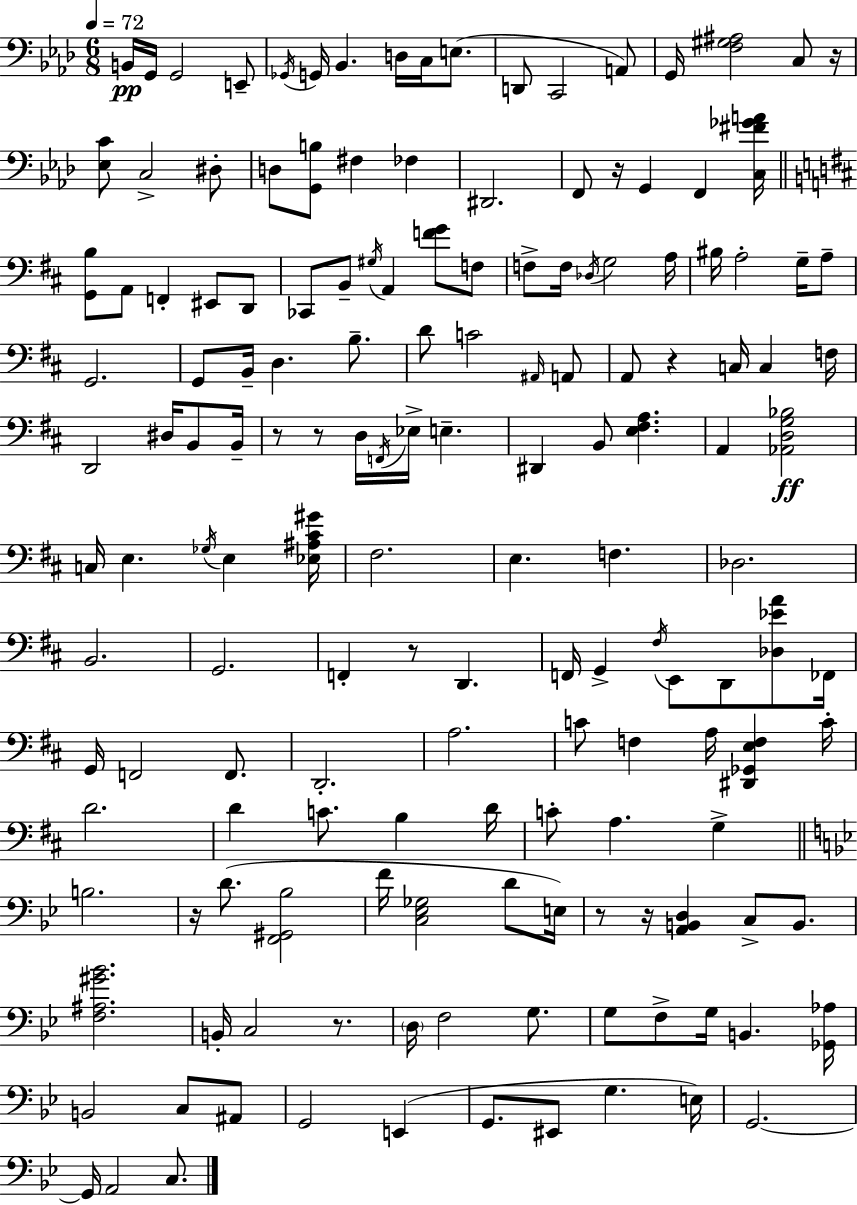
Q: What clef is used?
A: bass